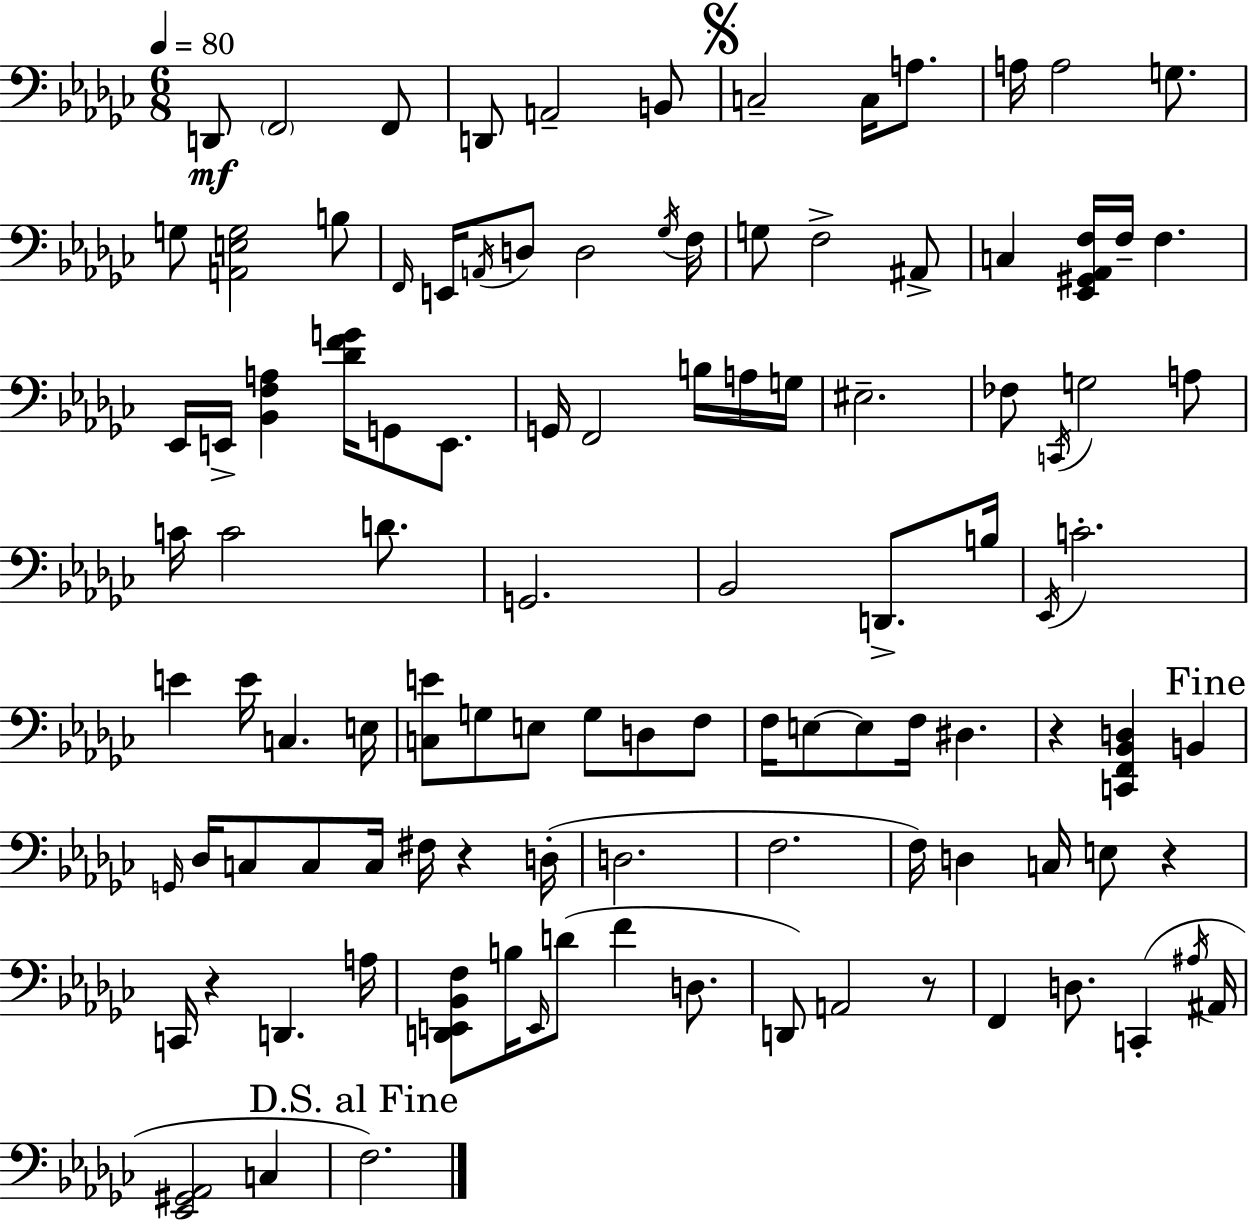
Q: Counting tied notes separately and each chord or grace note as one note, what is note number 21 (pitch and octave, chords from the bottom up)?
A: Gb3